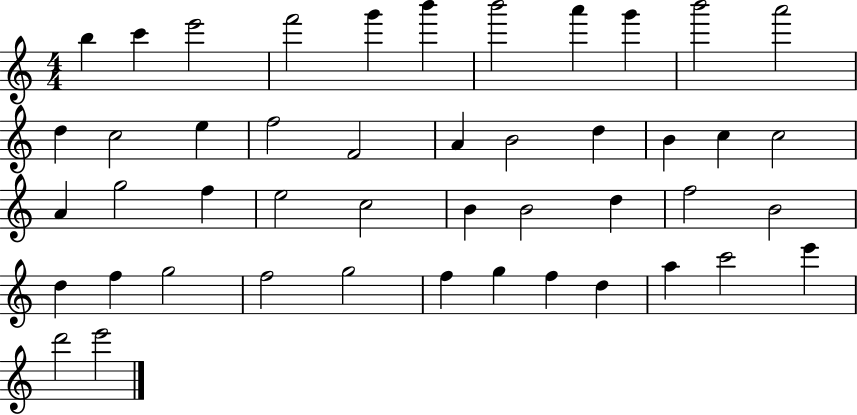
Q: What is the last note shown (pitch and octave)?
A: E6